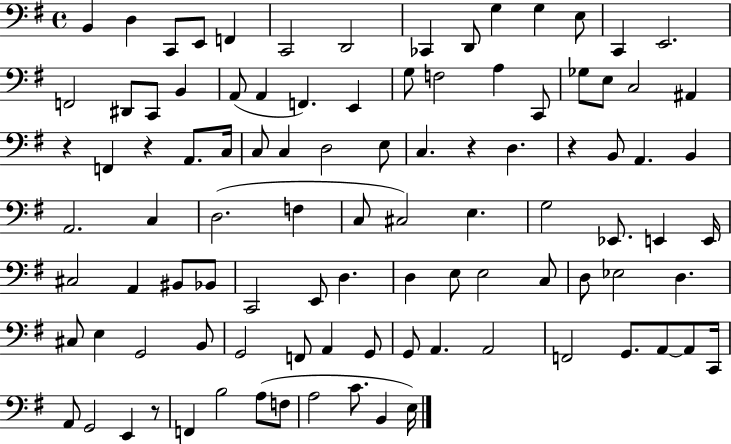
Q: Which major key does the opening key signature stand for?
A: G major